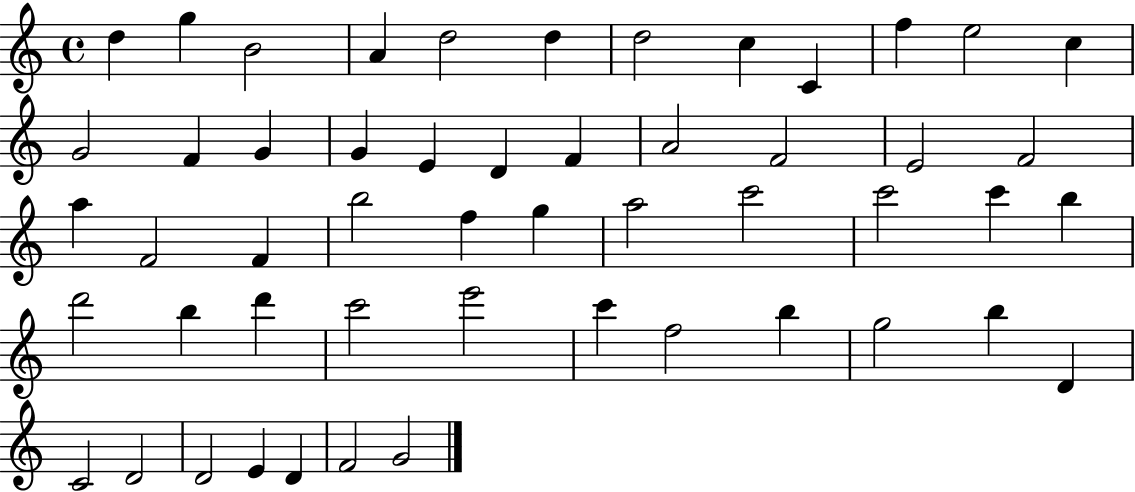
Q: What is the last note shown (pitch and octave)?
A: G4